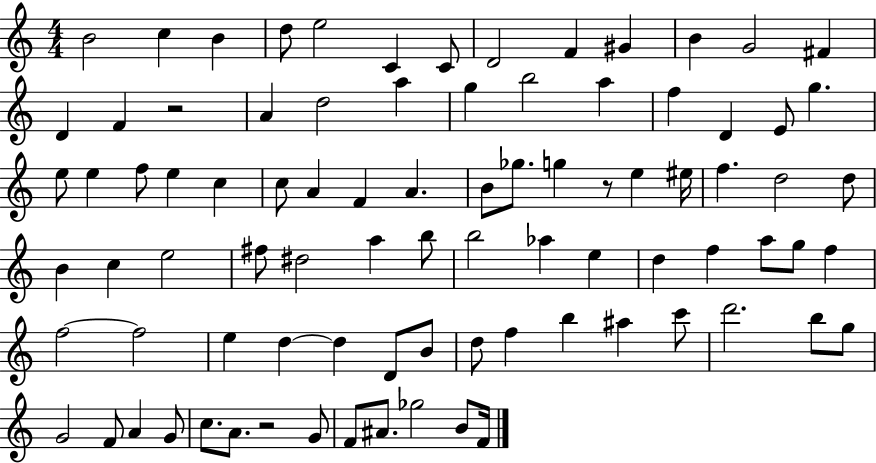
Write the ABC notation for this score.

X:1
T:
M:4/4
L:1/8
K:C
B4 c2 B2 | d e4 C2 C | D4 F2 ^G2 | B2 G4 ^F2 |
D2 F2 z4 | A2 d4 a2 | g2 b4 a2 | f2 D2 E g3 |
e e2 f e2 c2 | c A2 F2 A3 | B _g3/2 =g2 z e2 ^e/2 | f3 d4 d |
B2 c2 e4 | ^f ^d4 a2 b | b4 _a2 e2 | d2 f2 a g f2 |
f4- f4 | e2 d2- d2 D B | d f2 b2 ^a2 c' | d'6 b g |
G4 F A2 G | c3/2 A3/2 z4 G | F ^A3/2 _g4 B F/2 |]